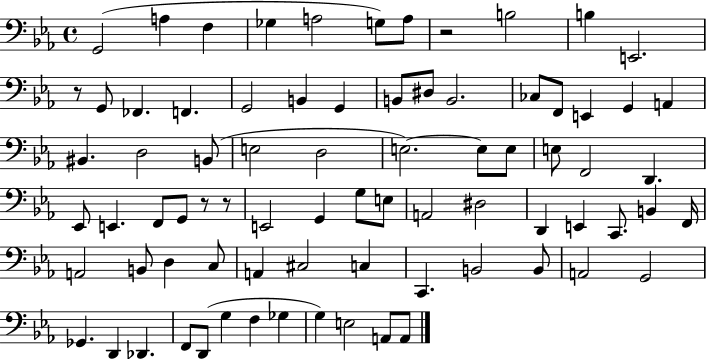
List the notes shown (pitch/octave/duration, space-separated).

G2/h A3/q F3/q Gb3/q A3/h G3/e A3/e R/h B3/h B3/q E2/h. R/e G2/e Fb2/q. F2/q. G2/h B2/q G2/q B2/e D#3/e B2/h. Cb3/e F2/e E2/q G2/q A2/q B#2/q. D3/h B2/e E3/h D3/h E3/h. E3/e E3/e E3/e F2/h D2/q. Eb2/e E2/q. F2/e G2/e R/e R/e E2/h G2/q G3/e E3/e A2/h D#3/h D2/q E2/q C2/e. B2/q F2/s A2/h B2/e D3/q C3/e A2/q C#3/h C3/q C2/q. B2/h B2/e A2/h G2/h Gb2/q. D2/q Db2/q. F2/e D2/e G3/q F3/q Gb3/q G3/q E3/h A2/e A2/e